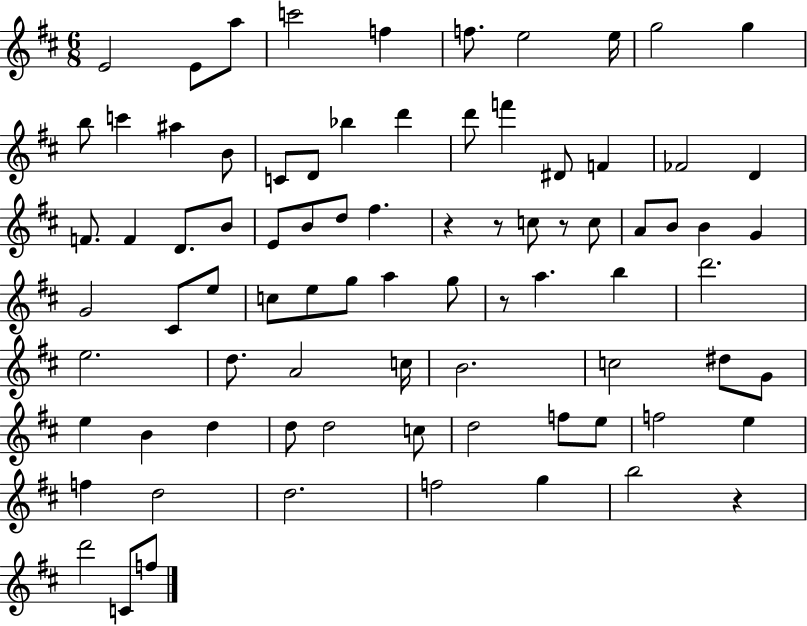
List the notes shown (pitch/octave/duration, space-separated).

E4/h E4/e A5/e C6/h F5/q F5/e. E5/h E5/s G5/h G5/q B5/e C6/q A#5/q B4/e C4/e D4/e Bb5/q D6/q D6/e F6/q D#4/e F4/q Fb4/h D4/q F4/e. F4/q D4/e. B4/e E4/e B4/e D5/e F#5/q. R/q R/e C5/e R/e C5/e A4/e B4/e B4/q G4/q G4/h C#4/e E5/e C5/e E5/e G5/e A5/q G5/e R/e A5/q. B5/q D6/h. E5/h. D5/e. A4/h C5/s B4/h. C5/h D#5/e G4/e E5/q B4/q D5/q D5/e D5/h C5/e D5/h F5/e E5/e F5/h E5/q F5/q D5/h D5/h. F5/h G5/q B5/h R/q D6/h C4/e F5/e